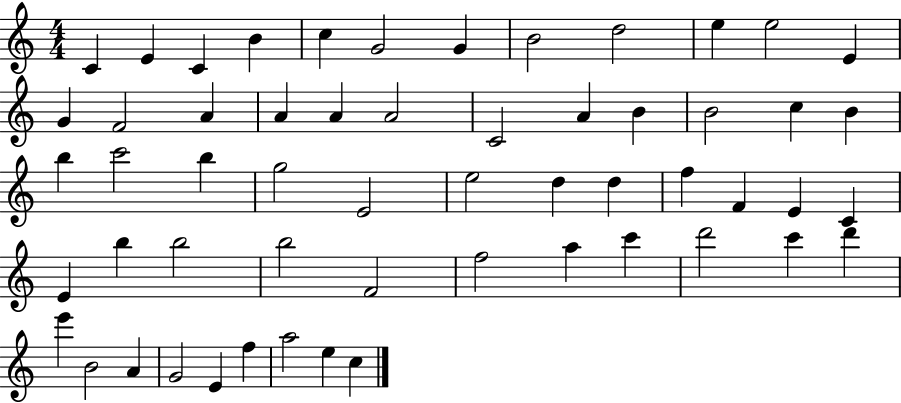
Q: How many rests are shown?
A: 0